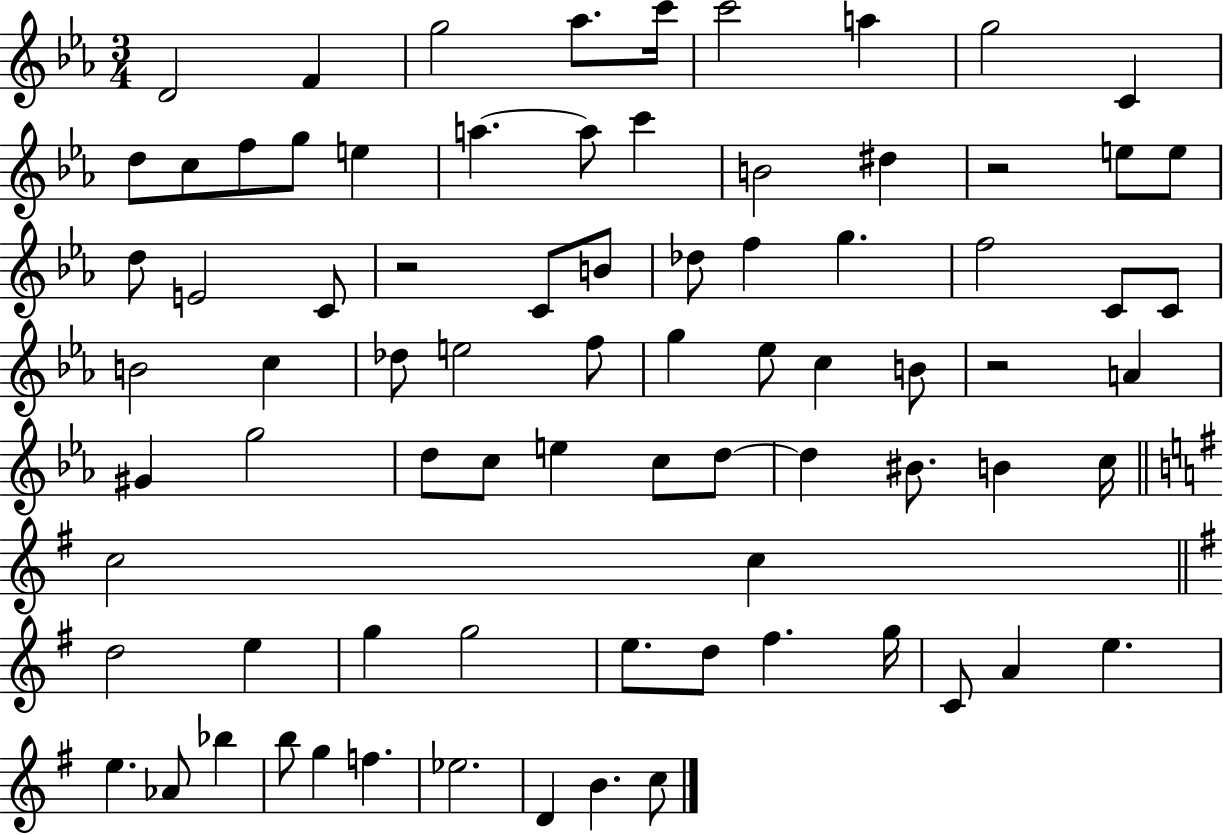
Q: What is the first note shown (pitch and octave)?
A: D4